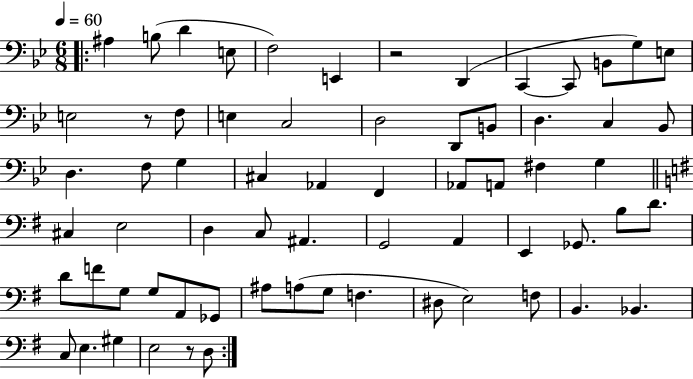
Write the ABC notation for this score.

X:1
T:
M:6/8
L:1/8
Q:1/4=60
K:Bb clef=bass
|: ^A,2 (=B, D2 =E, | F,4) =E,,2 | z4 (D,,2 | C,,2- C,, =B,, G,) =E, |
=E,4 z F, | =E,2 C,4 | D,4 D,, =B,, | D,3 C,2 B,, |
D,3 F, G,2 | ^C,2 _A,,2 F,,2 | _A,, =A,, ^F,2 G,2 ||
K:G clef=bass
^C,2 E,4 | D,2 C, ^A,,3 | G,,4 A,,2 | E,,2 _G,,3/2 B, D3/2 |
D =F G, G, A,, _G,, | ^A, (=A, G, =F,3 | ^D, E,4) =F, | B,,3 _B,,3 |
C, E,3 ^G,2 | E,4 z D, :|